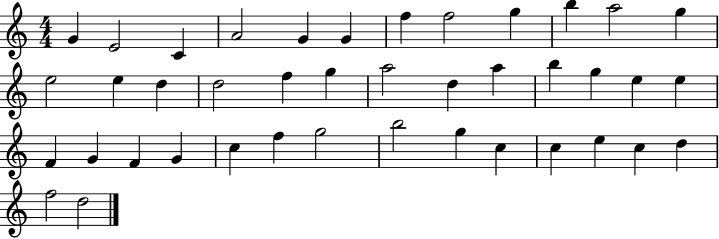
X:1
T:
M:4/4
L:1/8
K:C
G2 E4 C2 | A4 G2 G2 | f2 f4 g2 | b2 a4 g2 |
e4 e2 d2 | d4 f2 g2 | a4 d2 a2 | b2 g2 e2 e2 |
F2 G2 F2 G2 | c2 f2 g4 | b4 g2 c2 | c2 e2 c2 d2 |
f4 d4 |]